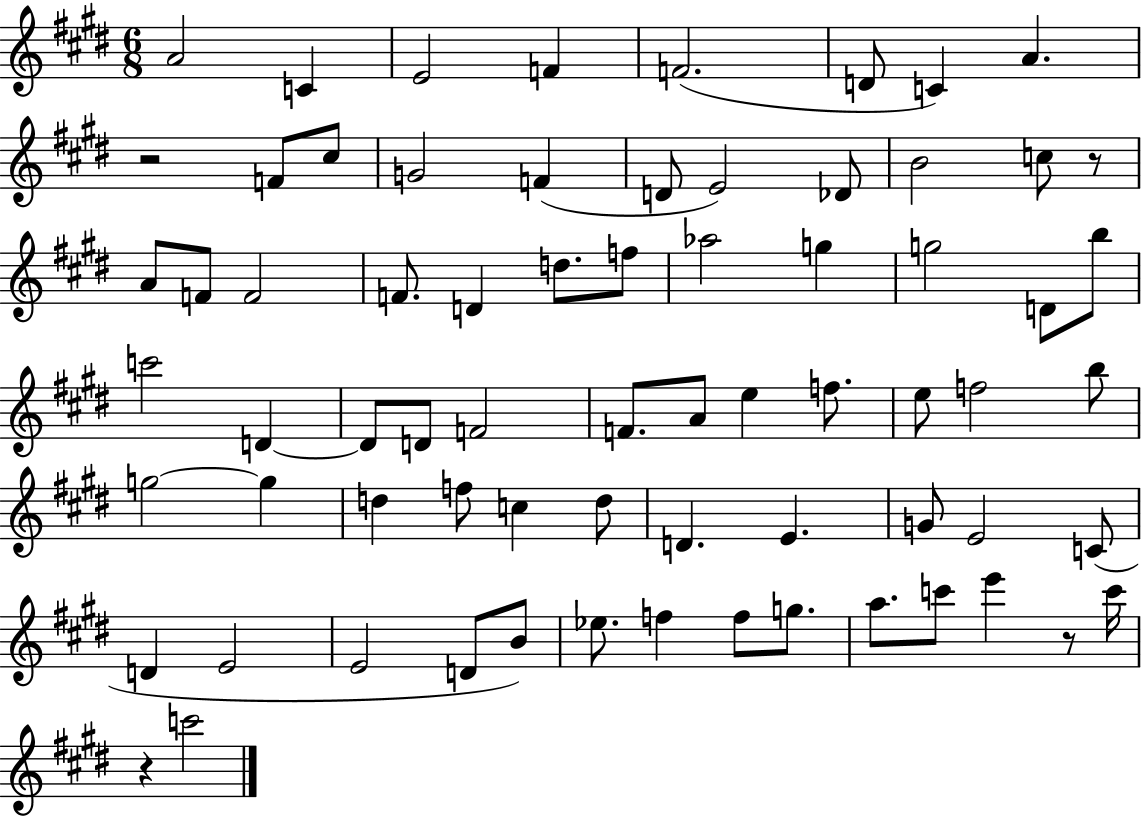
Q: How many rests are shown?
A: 4